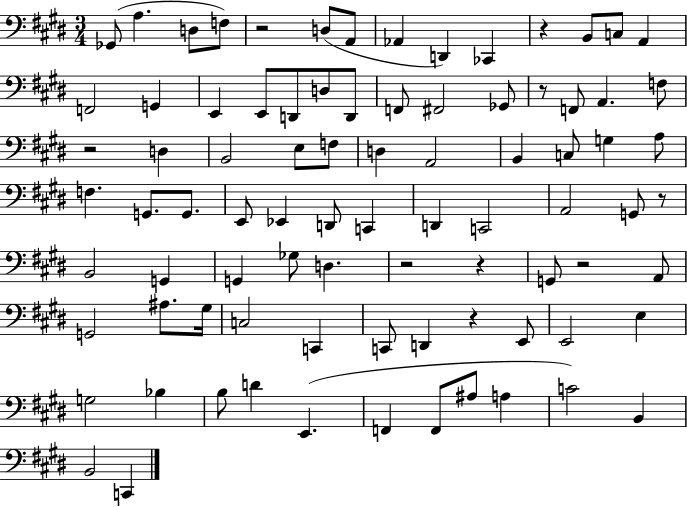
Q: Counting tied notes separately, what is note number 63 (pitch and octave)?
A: E3